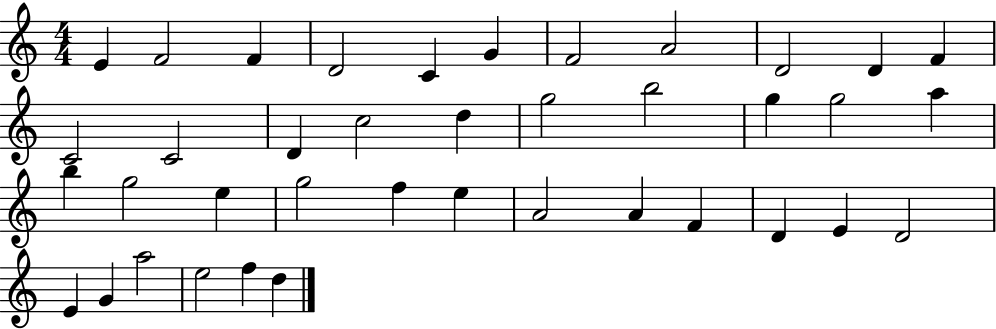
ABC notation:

X:1
T:
M:4/4
L:1/8
K:C
E2 F4 F2 | D4 C2 G2 | F4 A4 | D4 D2 F2 |
C4 C4 | D2 c4 d2 | g4 b4 | g2 g4 a2 |
b2 g4 e2 | g4 f2 e2 | A4 A2 F2 | D2 E2 D4 |
E2 G2 a4 | e4 f2 d2 |]